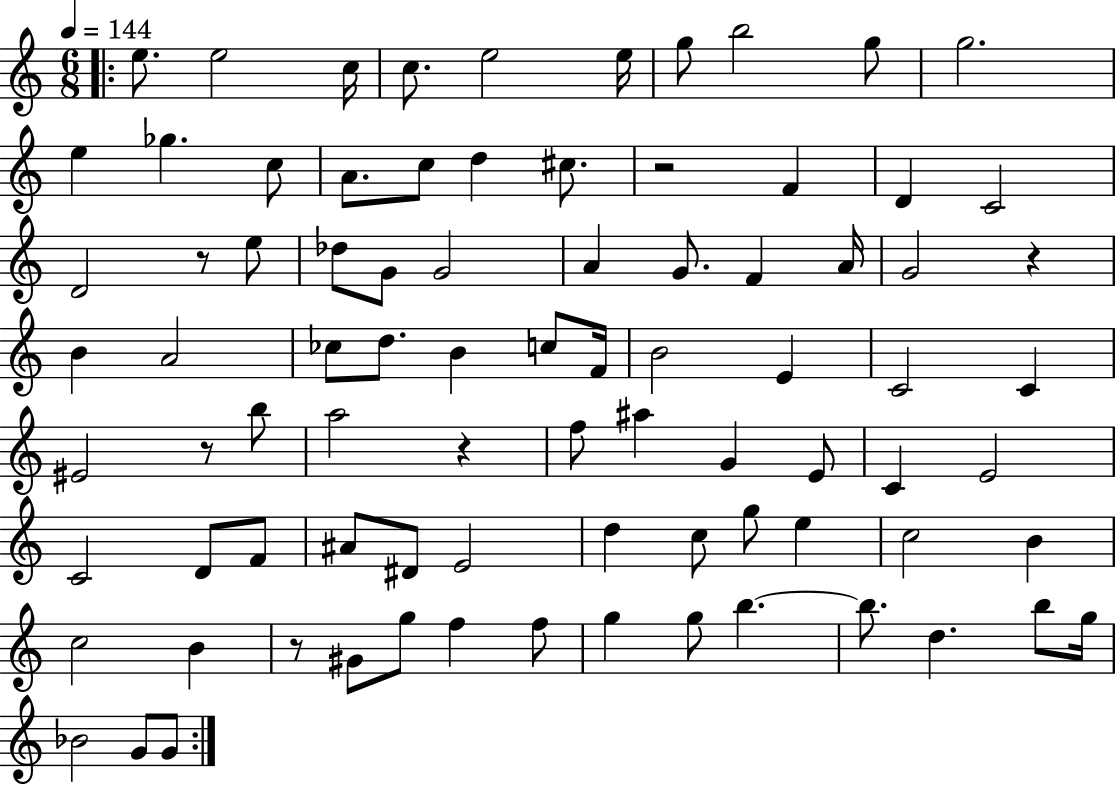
E5/e. E5/h C5/s C5/e. E5/h E5/s G5/e B5/h G5/e G5/h. E5/q Gb5/q. C5/e A4/e. C5/e D5/q C#5/e. R/h F4/q D4/q C4/h D4/h R/e E5/e Db5/e G4/e G4/h A4/q G4/e. F4/q A4/s G4/h R/q B4/q A4/h Cb5/e D5/e. B4/q C5/e F4/s B4/h E4/q C4/h C4/q E#4/h R/e B5/e A5/h R/q F5/e A#5/q G4/q E4/e C4/q E4/h C4/h D4/e F4/e A#4/e D#4/e E4/h D5/q C5/e G5/e E5/q C5/h B4/q C5/h B4/q R/e G#4/e G5/e F5/q F5/e G5/q G5/e B5/q. B5/e. D5/q. B5/e G5/s Bb4/h G4/e G4/e